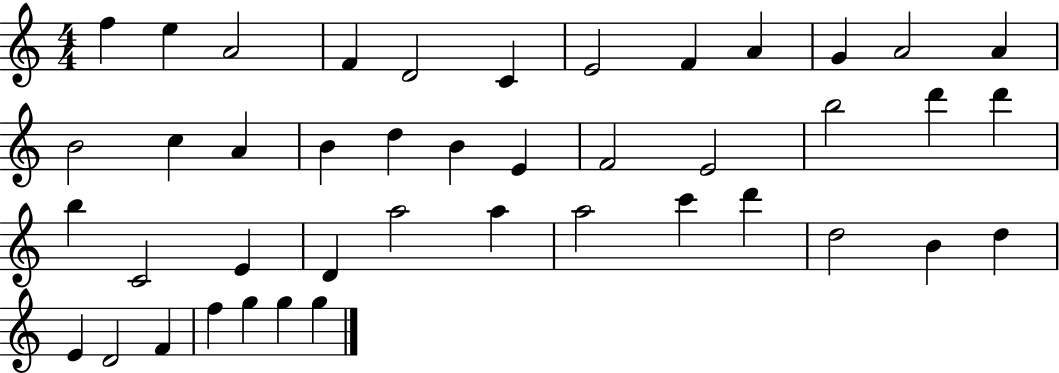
F5/q E5/q A4/h F4/q D4/h C4/q E4/h F4/q A4/q G4/q A4/h A4/q B4/h C5/q A4/q B4/q D5/q B4/q E4/q F4/h E4/h B5/h D6/q D6/q B5/q C4/h E4/q D4/q A5/h A5/q A5/h C6/q D6/q D5/h B4/q D5/q E4/q D4/h F4/q F5/q G5/q G5/q G5/q